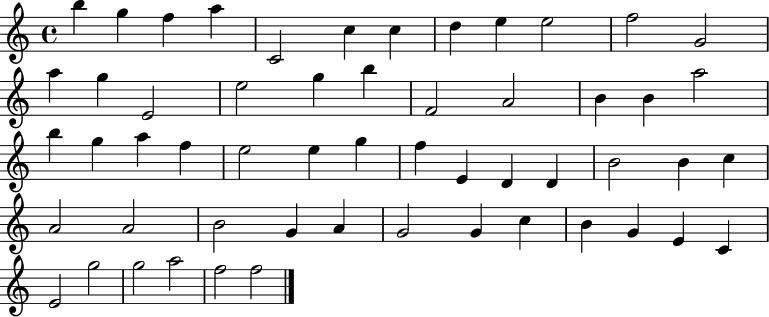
{
  \clef treble
  \time 4/4
  \defaultTimeSignature
  \key c \major
  b''4 g''4 f''4 a''4 | c'2 c''4 c''4 | d''4 e''4 e''2 | f''2 g'2 | \break a''4 g''4 e'2 | e''2 g''4 b''4 | f'2 a'2 | b'4 b'4 a''2 | \break b''4 g''4 a''4 f''4 | e''2 e''4 g''4 | f''4 e'4 d'4 d'4 | b'2 b'4 c''4 | \break a'2 a'2 | b'2 g'4 a'4 | g'2 g'4 c''4 | b'4 g'4 e'4 c'4 | \break e'2 g''2 | g''2 a''2 | f''2 f''2 | \bar "|."
}